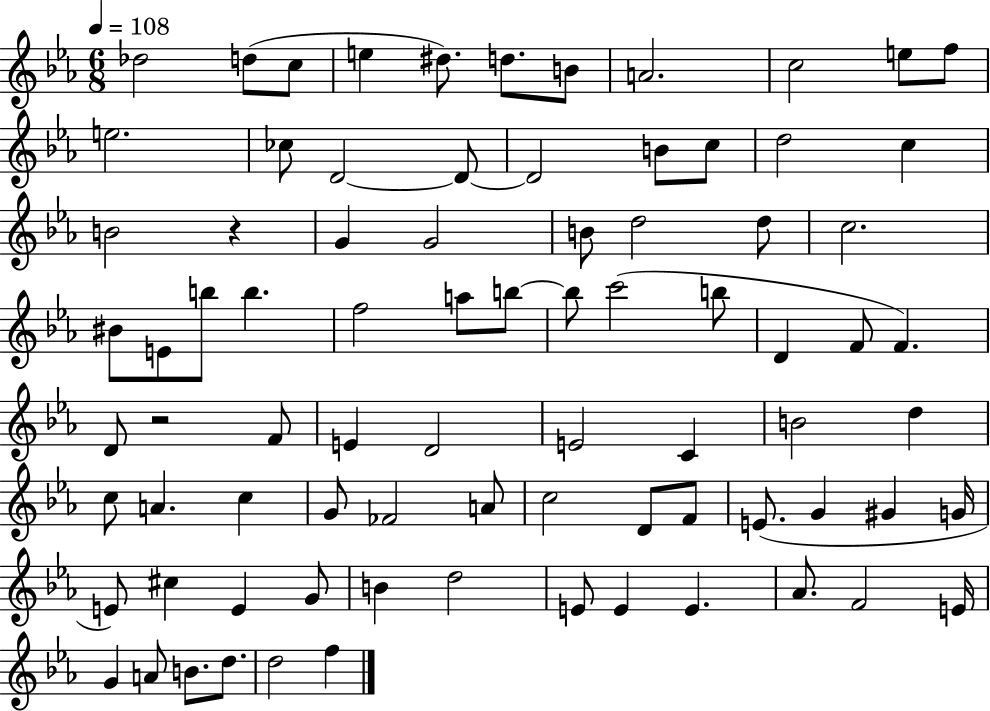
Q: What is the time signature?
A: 6/8